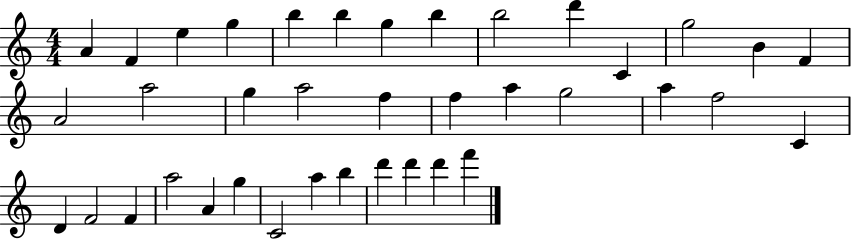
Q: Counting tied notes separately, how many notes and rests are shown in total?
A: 38